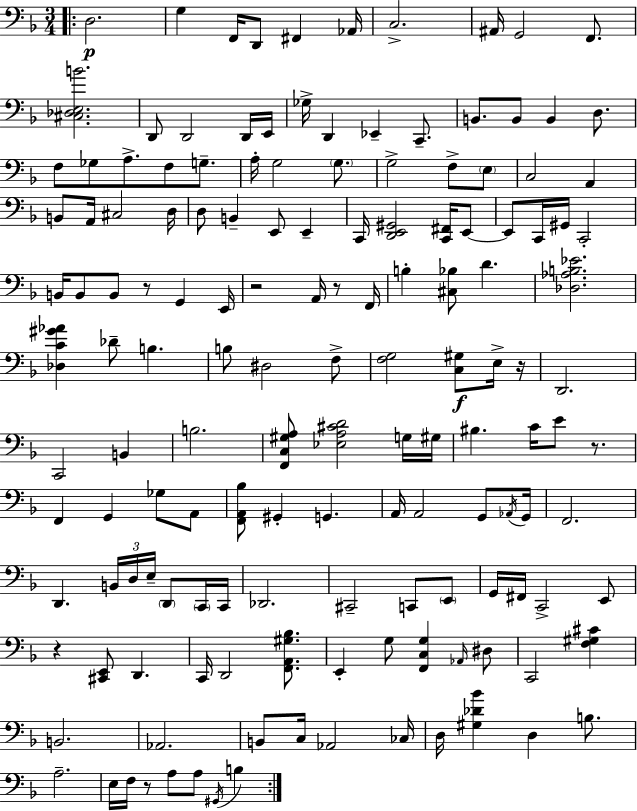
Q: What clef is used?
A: bass